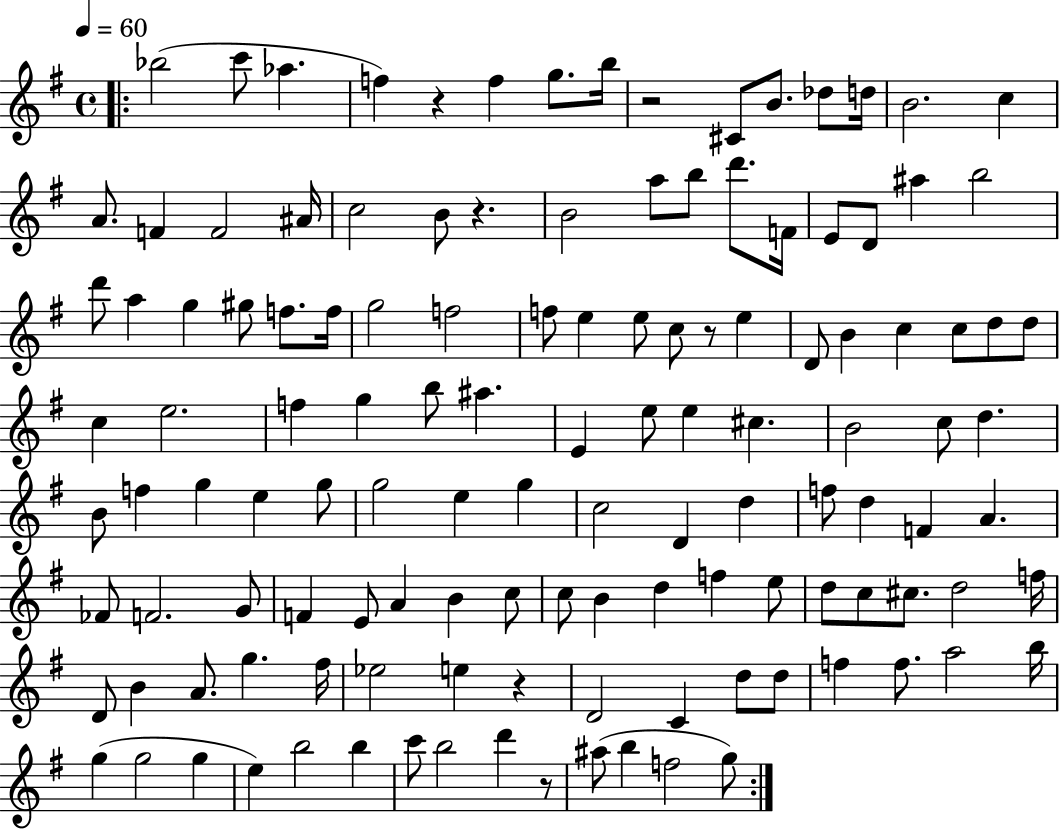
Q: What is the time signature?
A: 4/4